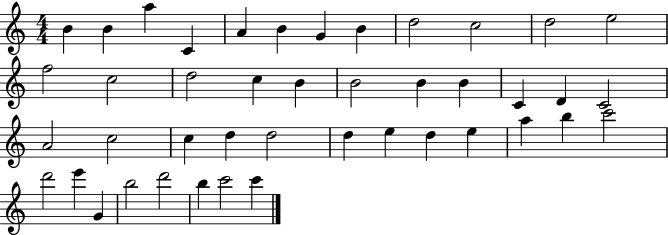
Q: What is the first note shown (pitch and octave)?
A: B4